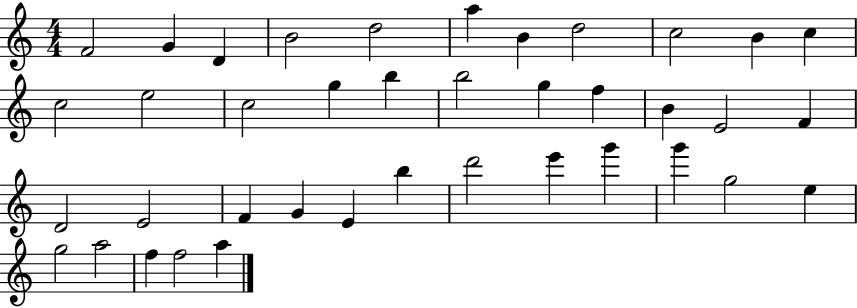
X:1
T:
M:4/4
L:1/8
K:C
F4 G2 D2 | B4 d4 | a2 B2 d4 | c4 B2 c2 |
c4 e4 | c4 g2 b2 | b4 g2 f2 | B2 E4 F2 |
D4 E4 | F2 G2 E2 b2 | d'4 e'2 g'2 | g'2 g4 e2 |
g4 a4 | f2 f4 a2 |]